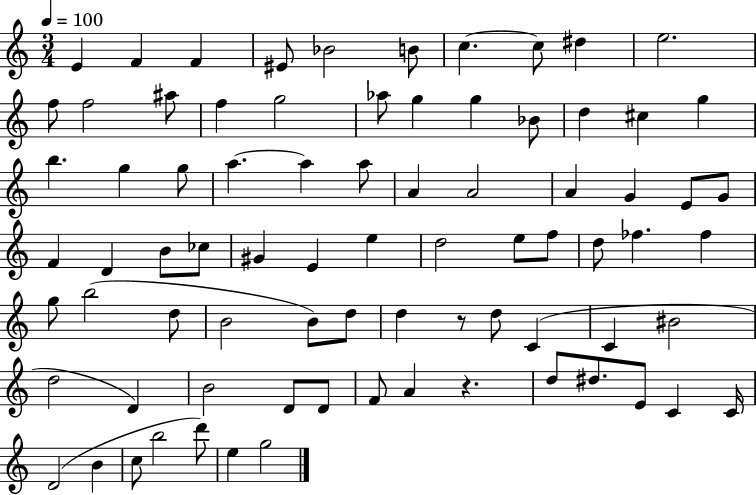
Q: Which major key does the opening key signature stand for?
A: C major